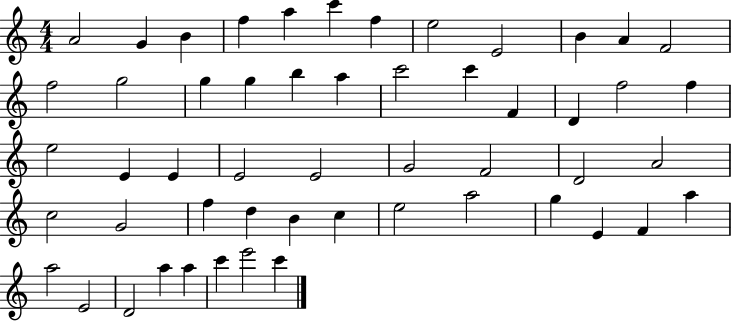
X:1
T:
M:4/4
L:1/8
K:C
A4 G2 B2 | f2 a2 c'2 f2 | e4 E4 | B2 A2 F4 |
f4 g4 | g2 g2 b2 a2 | c'4 c'2 F2 | D2 f4 f2 |
e4 E2 E2 | E4 E4 | G4 F4 | D4 A4 |
c4 G4 | f2 d2 B2 c2 | e4 a4 | g2 E2 F2 a2 |
a4 E4 | D4 a2 a2 | c'2 e'4 c'2 |]